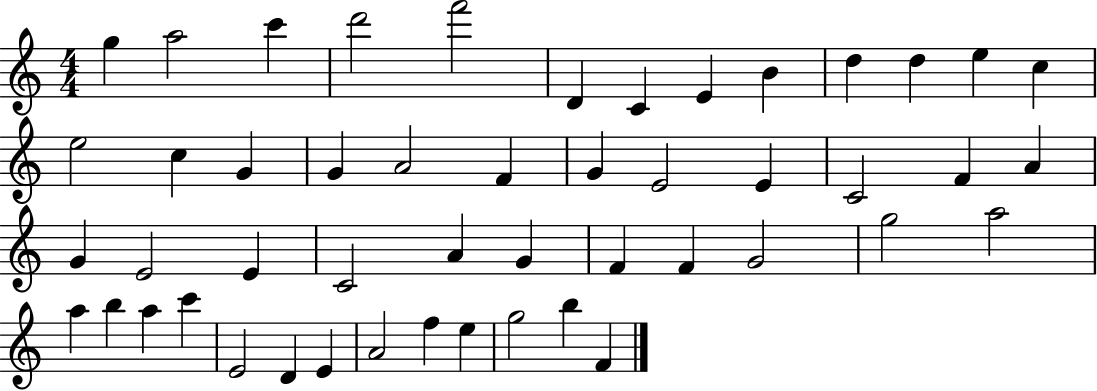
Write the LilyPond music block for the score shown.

{
  \clef treble
  \numericTimeSignature
  \time 4/4
  \key c \major
  g''4 a''2 c'''4 | d'''2 f'''2 | d'4 c'4 e'4 b'4 | d''4 d''4 e''4 c''4 | \break e''2 c''4 g'4 | g'4 a'2 f'4 | g'4 e'2 e'4 | c'2 f'4 a'4 | \break g'4 e'2 e'4 | c'2 a'4 g'4 | f'4 f'4 g'2 | g''2 a''2 | \break a''4 b''4 a''4 c'''4 | e'2 d'4 e'4 | a'2 f''4 e''4 | g''2 b''4 f'4 | \break \bar "|."
}